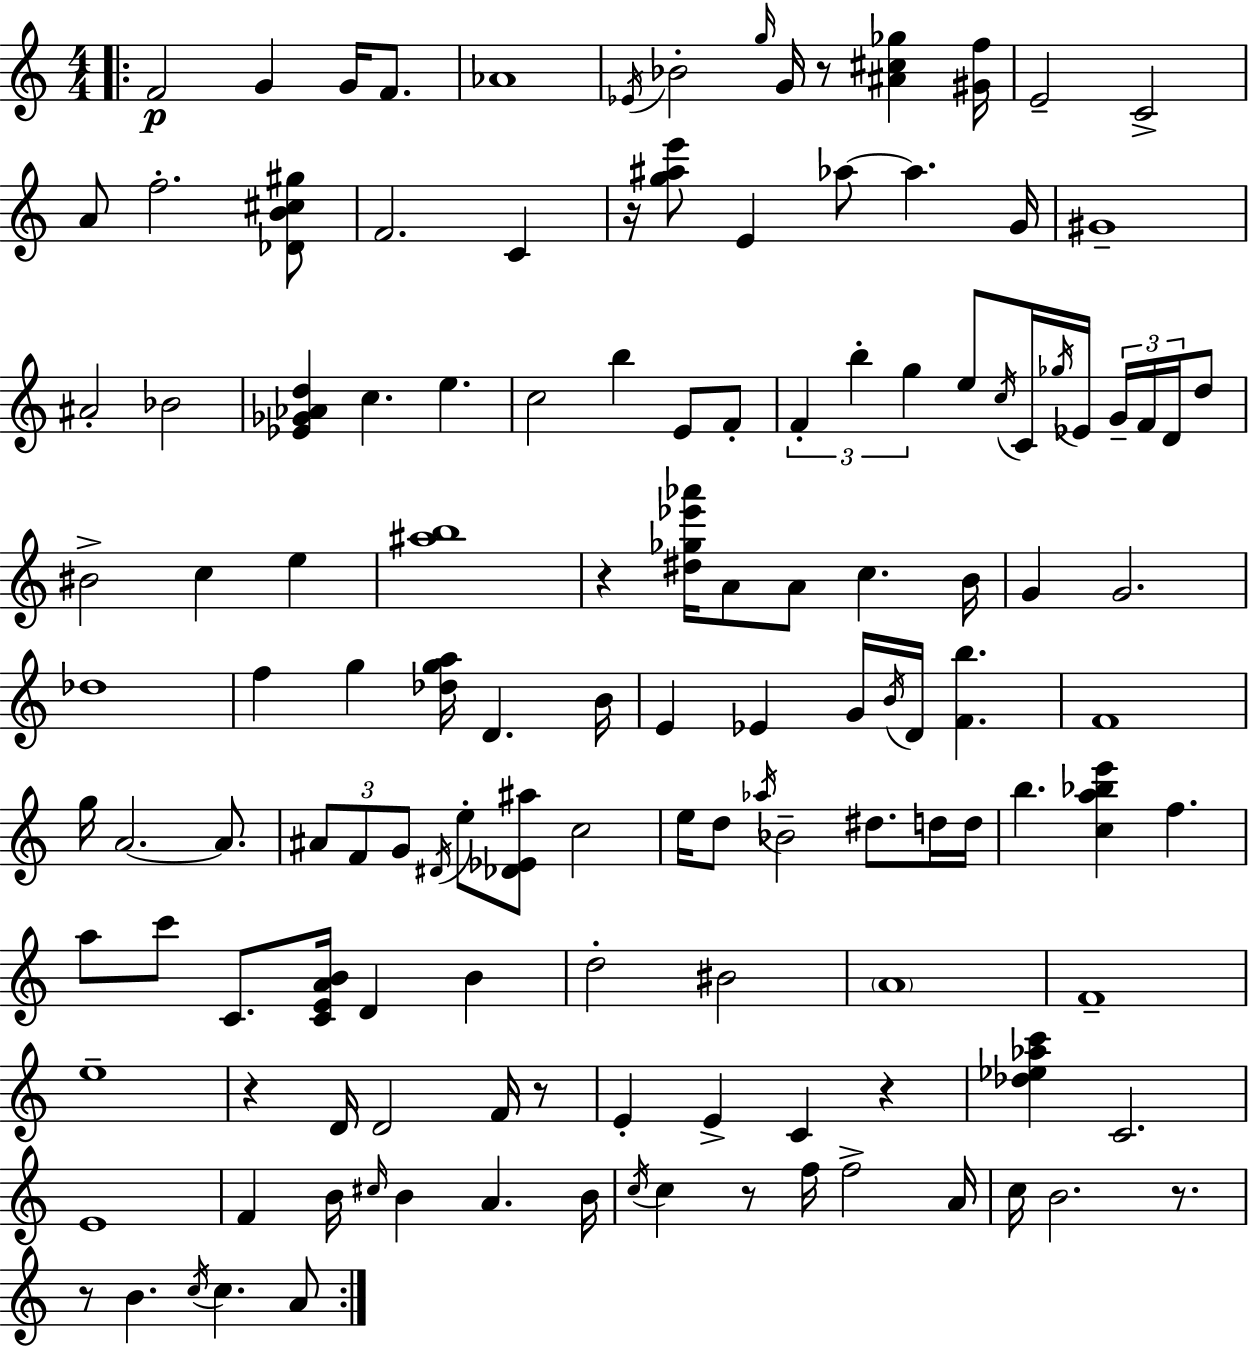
F4/h G4/q G4/s F4/e. Ab4/w {Eb4/s} Bb4/h {G5/s} G4/s R/e [A#4,C#5,Gb5]/q [G#4,F5]/s E4/h C4/h A4/e F5/h. [Db4,B4,C#5,G#5]/e F4/h. C4/q R/s [G5,A#5,E6]/e E4/q Ab5/e Ab5/q. G4/s G#4/w A#4/h Bb4/h [Eb4,Gb4,Ab4,D5]/q C5/q. E5/q. C5/h B5/q E4/e F4/e 3(F4/q B5/q G5/q) E5/e {C5/s} C4/s {Gb5/s} Eb4/s 3(G4/s F4/s D4/s) D5/e B#4/h C5/q E5/q [A#5,B5]/w R/q [D#5,Gb5,Eb6,Ab6]/s A4/e A4/e C5/q. B4/s G4/q G4/h. Db5/w F5/q G5/q [Db5,G5,A5]/s D4/q. B4/s E4/q Eb4/q G4/s {B4/s} D4/s [F4,B5]/q. F4/w G5/s A4/h. A4/e. 3(A#4/e F4/e G4/e) {D#4/s} E5/e [Db4,Eb4,A#5]/e C5/h E5/s D5/e {Ab5/s} Bb4/h D#5/e. D5/s D5/s B5/q. [C5,A5,Bb5,E6]/q F5/q. A5/e C6/e C4/e. [C4,E4,A4,B4]/s D4/q B4/q D5/h B#4/h A4/w F4/w E5/w R/q D4/s D4/h F4/s R/e E4/q E4/q C4/q R/q [Db5,Eb5,Ab5,C6]/q C4/h. E4/w F4/q B4/s {C#5/s} B4/q A4/q. B4/s {C5/s} C5/q R/e F5/s F5/h A4/s C5/s B4/h. R/e. R/e B4/q. {C5/s} C5/q. A4/e